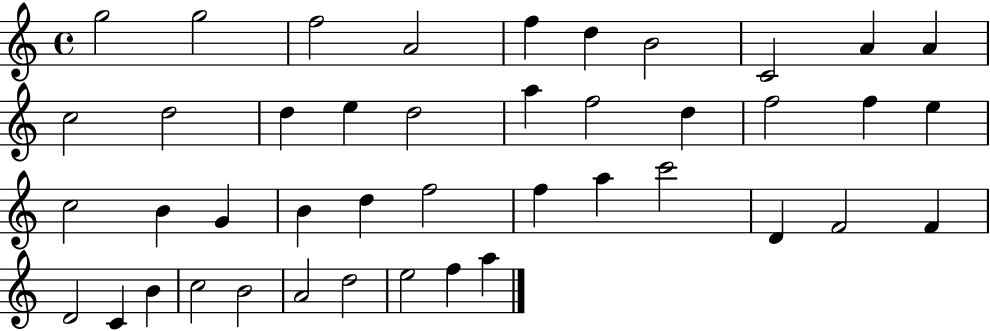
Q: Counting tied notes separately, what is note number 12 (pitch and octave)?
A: D5